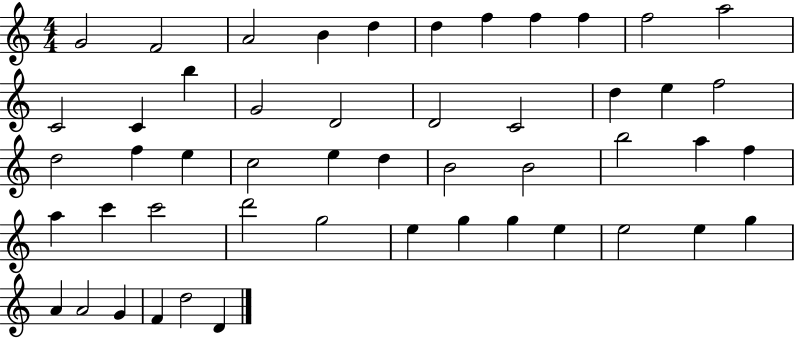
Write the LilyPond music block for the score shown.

{
  \clef treble
  \numericTimeSignature
  \time 4/4
  \key c \major
  g'2 f'2 | a'2 b'4 d''4 | d''4 f''4 f''4 f''4 | f''2 a''2 | \break c'2 c'4 b''4 | g'2 d'2 | d'2 c'2 | d''4 e''4 f''2 | \break d''2 f''4 e''4 | c''2 e''4 d''4 | b'2 b'2 | b''2 a''4 f''4 | \break a''4 c'''4 c'''2 | d'''2 g''2 | e''4 g''4 g''4 e''4 | e''2 e''4 g''4 | \break a'4 a'2 g'4 | f'4 d''2 d'4 | \bar "|."
}